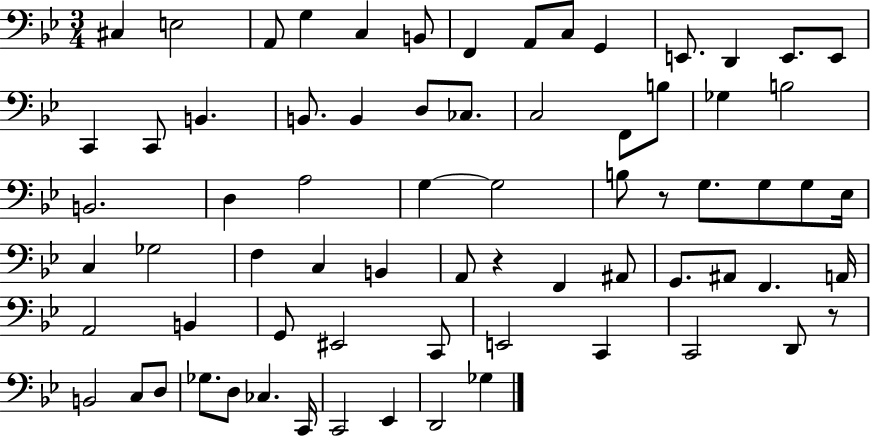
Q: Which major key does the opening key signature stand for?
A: Bb major